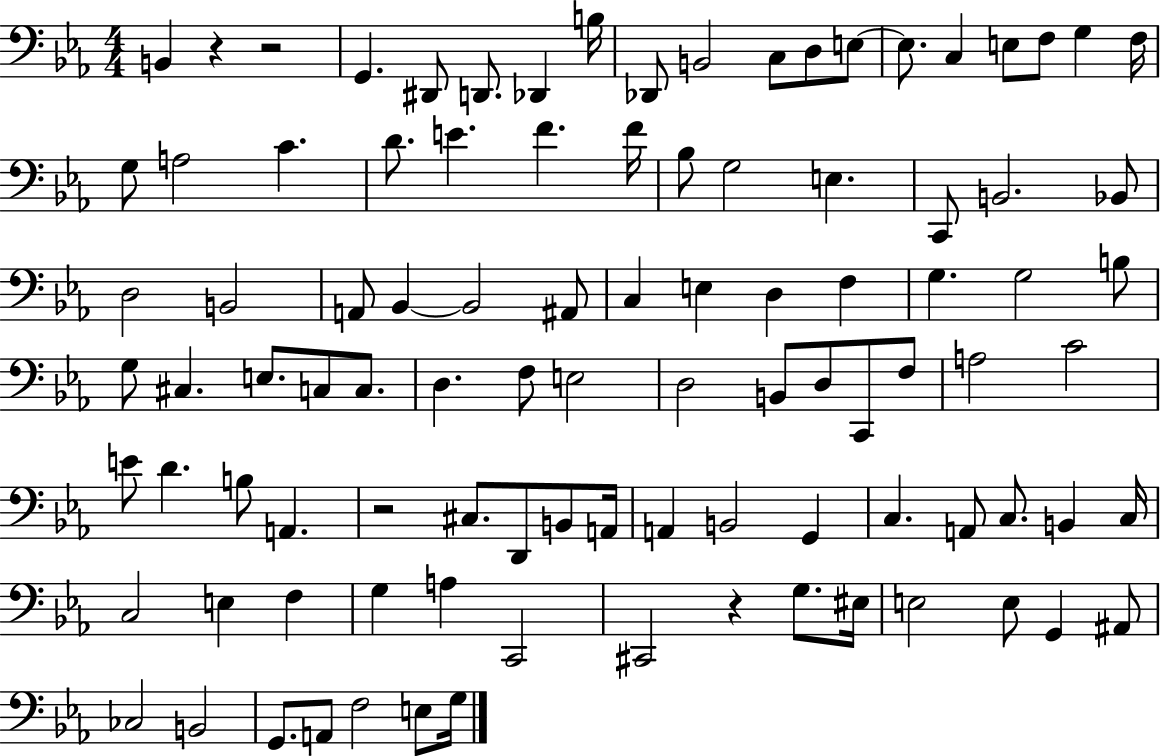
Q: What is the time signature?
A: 4/4